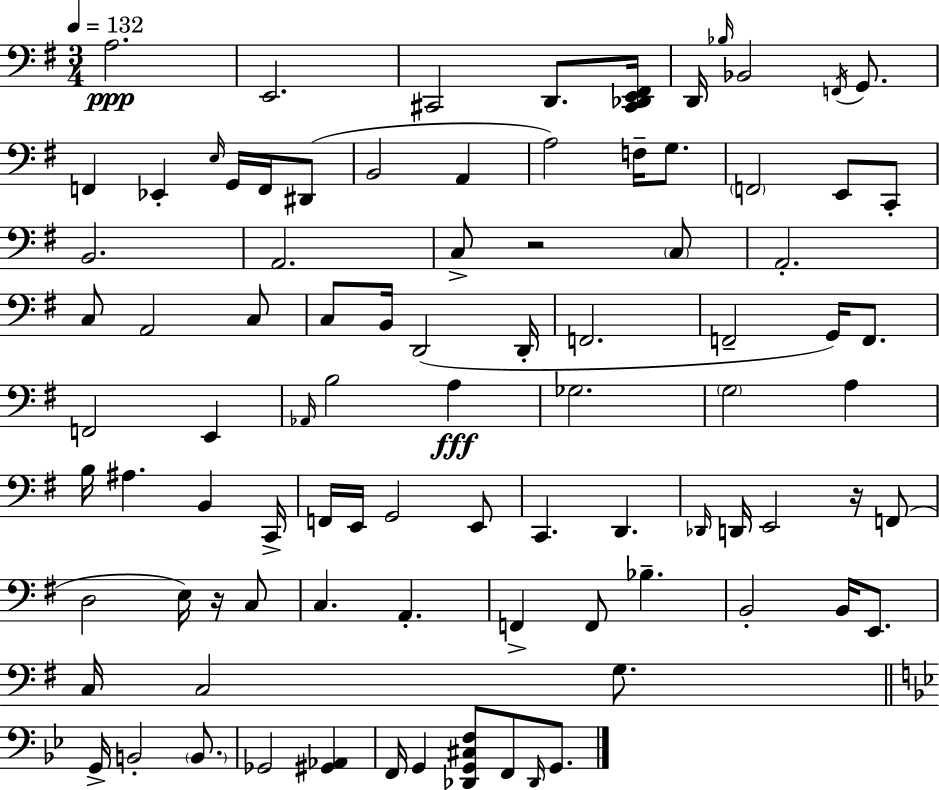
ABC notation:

X:1
T:
M:3/4
L:1/8
Q:1/4=132
K:Em clef=bass
!ppp!A,6 | E,,6 | ^C,,4 D,,3/2 [^C,,_D,,E,,F,,]/2 | D,,/2 {_B,/2} _B,,4 {/=F,,/2} G,,3/2 |
=F,,2 ._E,,2 {=E,/2} G,,/2 =F,,/2 (^D,, | B,,4 A,,2 | A,4) !tenuto!=F,/2 G,3/2 | =F,,4 E,, .C,, |
B,,6 | A,,6 | !accent!C, z4 C, | .A,,6 |
C, A,,4 C, | C, B,,/2 (D,,4 .D,,/2 | =F,,6 | !tenuto!=F,,4 G,,/2) =F,,3/2 |
=F,,4 E,,2 | {_A,,/2} B,4 !fff!=A,2 | _G,6 | G,4 A,2 |
B,/2 ^A,3 B,,2 !accent!C,,/2 | =F,,/2 E,,/2 G,,4 E,, | C,,3 D,,3 | {_D,,/2} =D,,/2 E,,4 z/2 (=F,, |
D,4 E,/2) z/2 C, | C,3 .A,,3 | !accent!=F,,2 =F,, !tenuto!_B,3 | .B,,4 B,,/2 E,,3/2 |
C,/2 C,4 G,3/2 ||
K:Bb clef=bass
!accent!G,,/2 .=B,,4 =B,,3/2 | _G,,4 [^G,,_A,,]2 | F,,/2 G,,2 [_D,,G,,^C,F,] F,, {_D,,/2} G,,3/2 |]